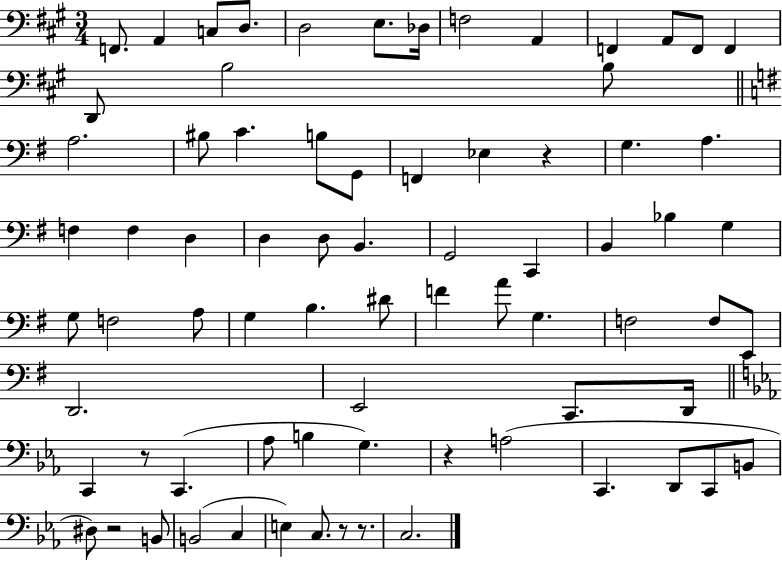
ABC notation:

X:1
T:
M:3/4
L:1/8
K:A clef=bass
=F,,3/2 A,,2 =C, D,3/2 | D,4 E,3/2 _D,/2 | =F,4 A,,2 | =F,,2 A,, =F,, =F,,2 |
D,, B,4 B, ||
K:Em clef=bass
A,6 | ^B, C3 =B, G,, | =F,,2 _E,2 z2 | G,3 A,3 |
=F,2 =F,2 D,2 | D,2 D, B,,3 | G,,4 C,,2 | B,,2 _B,2 G,2 |
G, =F,4 A, | G,2 B,3 ^D | =F2 A G,3 | =F,4 =F, E,, |
D,,6 | E,,4 C,,3/2 D,,/2 ||
K:Eb clef=bass
C,,2 z (C,,3 | A, =B,2 G,3) | z2 (=A,4 | C,,3 D,, C,, =B,, |
^D,) z4 =B,, | (=B,,4 C,2 | =E,2) C,3/2 z z3/2 | C,6 |]